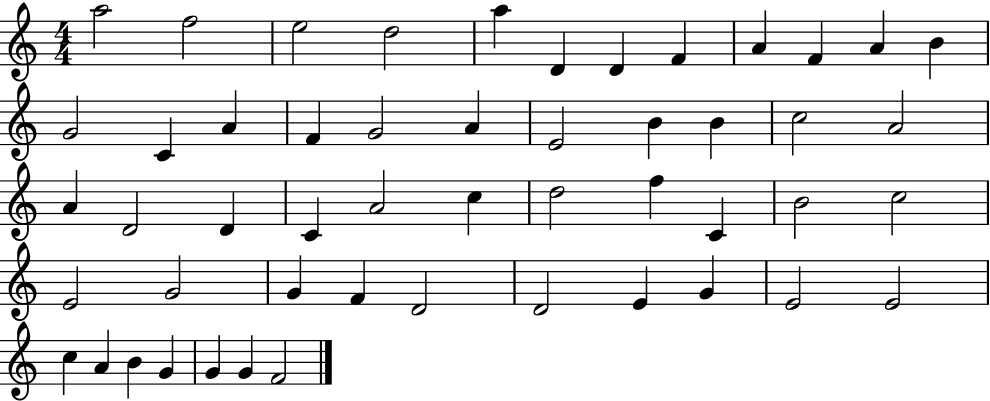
{
  \clef treble
  \numericTimeSignature
  \time 4/4
  \key c \major
  a''2 f''2 | e''2 d''2 | a''4 d'4 d'4 f'4 | a'4 f'4 a'4 b'4 | \break g'2 c'4 a'4 | f'4 g'2 a'4 | e'2 b'4 b'4 | c''2 a'2 | \break a'4 d'2 d'4 | c'4 a'2 c''4 | d''2 f''4 c'4 | b'2 c''2 | \break e'2 g'2 | g'4 f'4 d'2 | d'2 e'4 g'4 | e'2 e'2 | \break c''4 a'4 b'4 g'4 | g'4 g'4 f'2 | \bar "|."
}